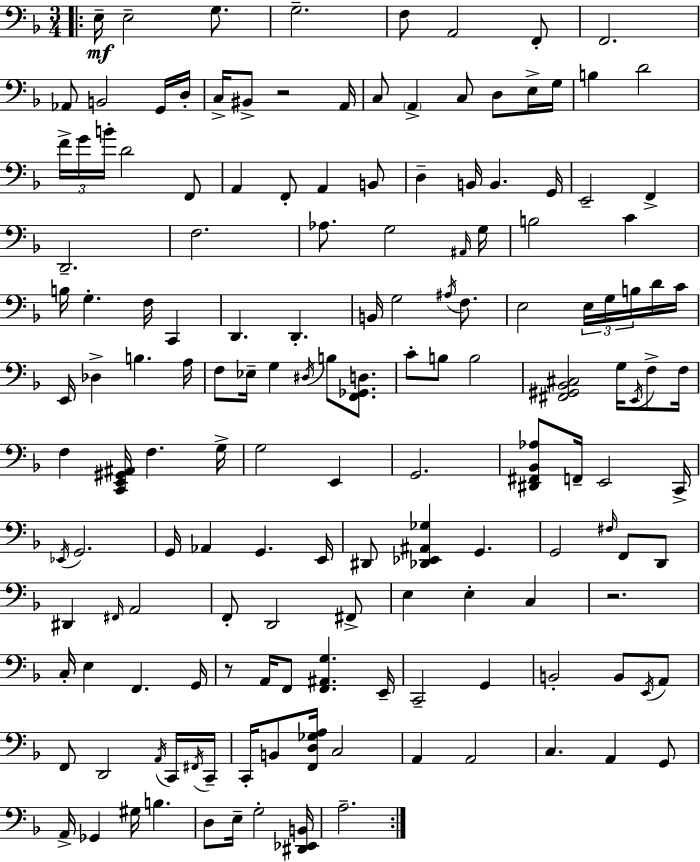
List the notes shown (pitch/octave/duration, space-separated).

E3/s E3/h G3/e. G3/h. F3/e A2/h F2/e F2/h. Ab2/e B2/h G2/s D3/s C3/s B#2/e R/h A2/s C3/e A2/q C3/e D3/e E3/s G3/s B3/q D4/h 3(F4/s G4/s B4/s) D4/h F2/e A2/q F2/e A2/q B2/e D3/q B2/s B2/q. G2/s E2/h F2/q D2/h. F3/h. Ab3/e. G3/h {A#2/s} G3/s B3/h C4/q B3/s G3/q. F3/s C2/q D2/q. D2/q. B2/s G3/h {A#3/s} F3/e. E3/h 3(E3/s G3/s B3/s) D4/s C4/s E2/s Db3/q B3/q. A3/s F3/e Eb3/s G3/q {D#3/s} B3/e [F2,Gb2,D3]/e. C4/e B3/e B3/h [F#2,G#2,Bb2,C#3]/h G3/s {E2/s} F3/e F3/s F3/q [C2,E2,G#2,A#2]/s F3/q. G3/s G3/h E2/q G2/h. [D#2,F#2,Bb2,Ab3]/e F2/s E2/h C2/s {Eb2/s} G2/h. G2/s Ab2/q G2/q. E2/s D#2/e [Db2,Eb2,A#2,Gb3]/q G2/q. G2/h {F#3/s} F2/e D2/e D#2/q {F#2/s} A2/h F2/e D2/h F#2/e E3/q E3/q C3/q R/h. C3/s E3/q F2/q. G2/s R/e A2/s F2/e [F2,A#2,G3]/q. E2/s C2/h G2/q B2/h B2/e {E2/s} A2/e F2/e D2/h {A2/s} C2/s {F#2/s} C2/s C2/s B2/e [F2,D3,Gb3,A3]/s C3/h A2/q A2/h C3/q. A2/q G2/e A2/s Gb2/q G#3/s B3/q. D3/e E3/s G3/h [D#2,Eb2,B2]/s A3/h.